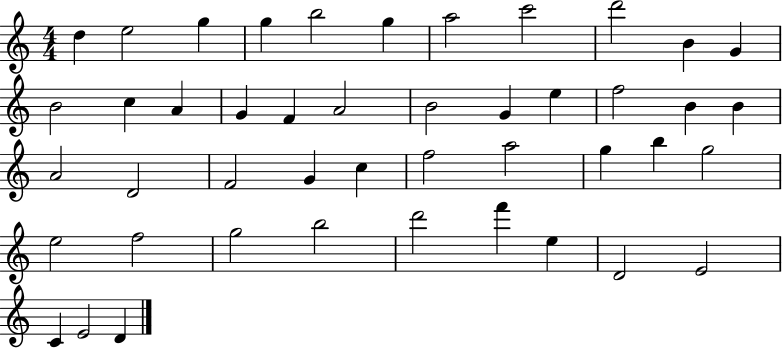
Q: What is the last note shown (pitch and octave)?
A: D4